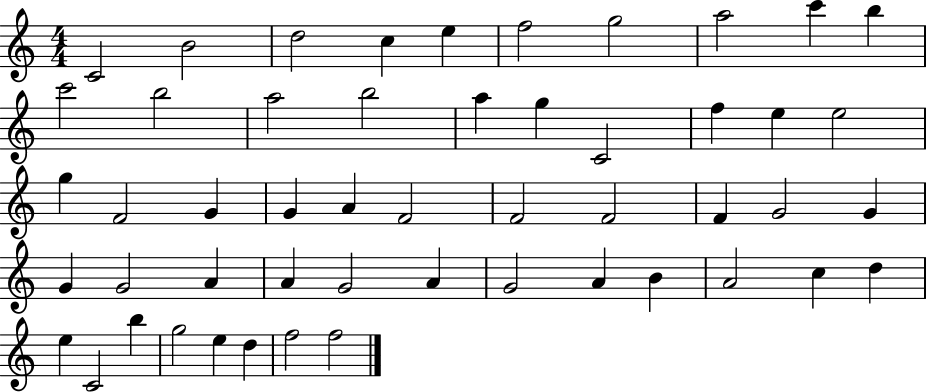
X:1
T:
M:4/4
L:1/8
K:C
C4 B4 | d4 c2 e2 | f4 g4 | a4 c'2 b2 |
c'4 b4 | a4 b4 | a2 g2 C4 | f2 e2 e4 |
g2 F4 G2 | G2 A2 F4 | F4 F4 | F2 G4 G2 |
G2 G4 A2 | A2 G4 A2 | G4 A2 B2 | A4 c2 d2 |
e2 C4 b2 | g4 e2 d2 | f4 f4 |]